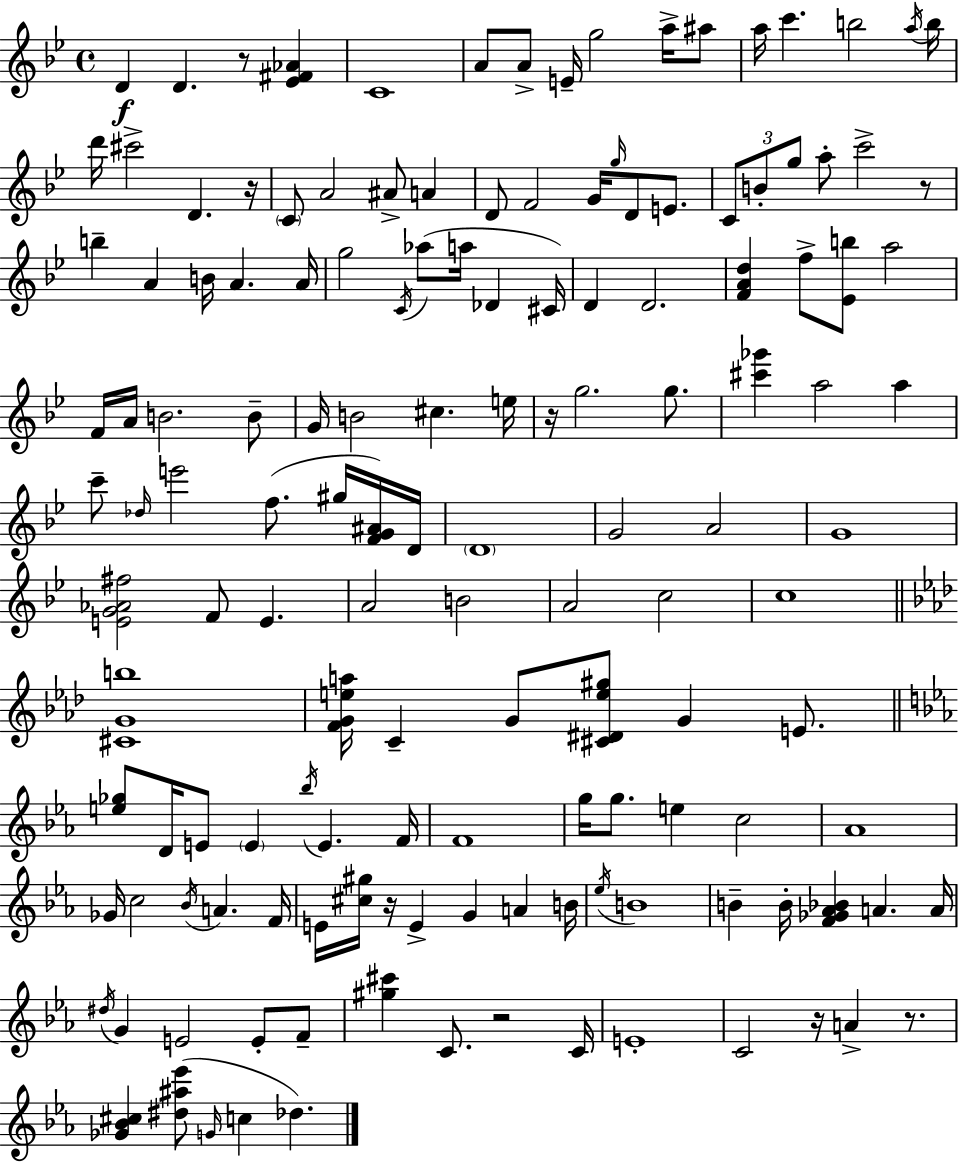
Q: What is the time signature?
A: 4/4